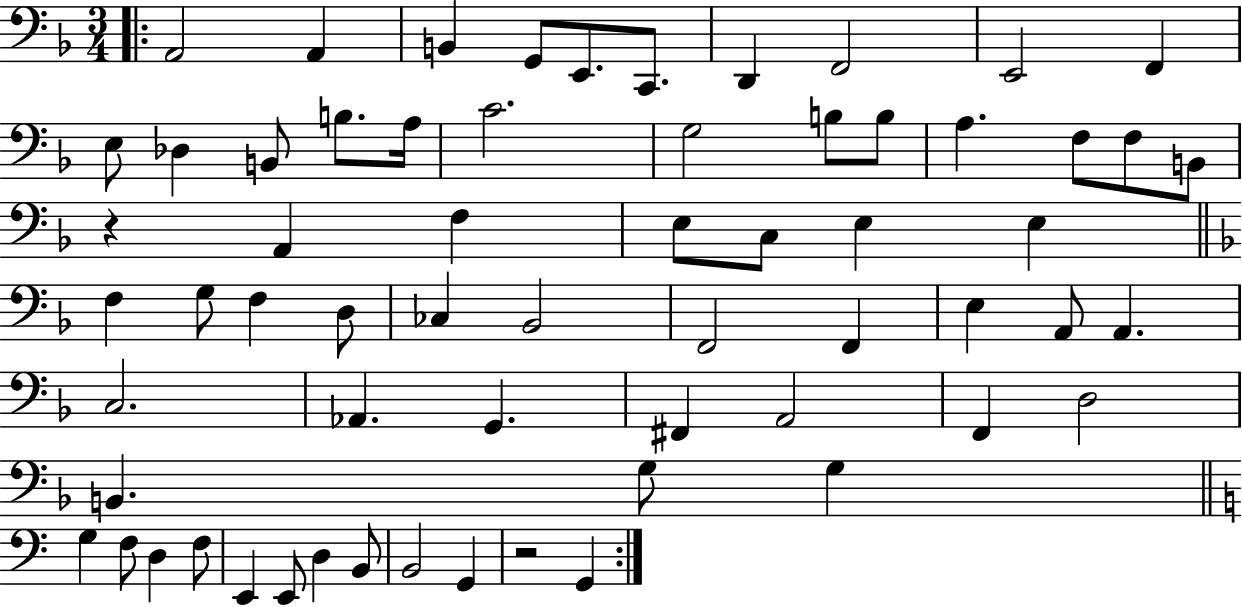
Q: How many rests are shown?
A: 2